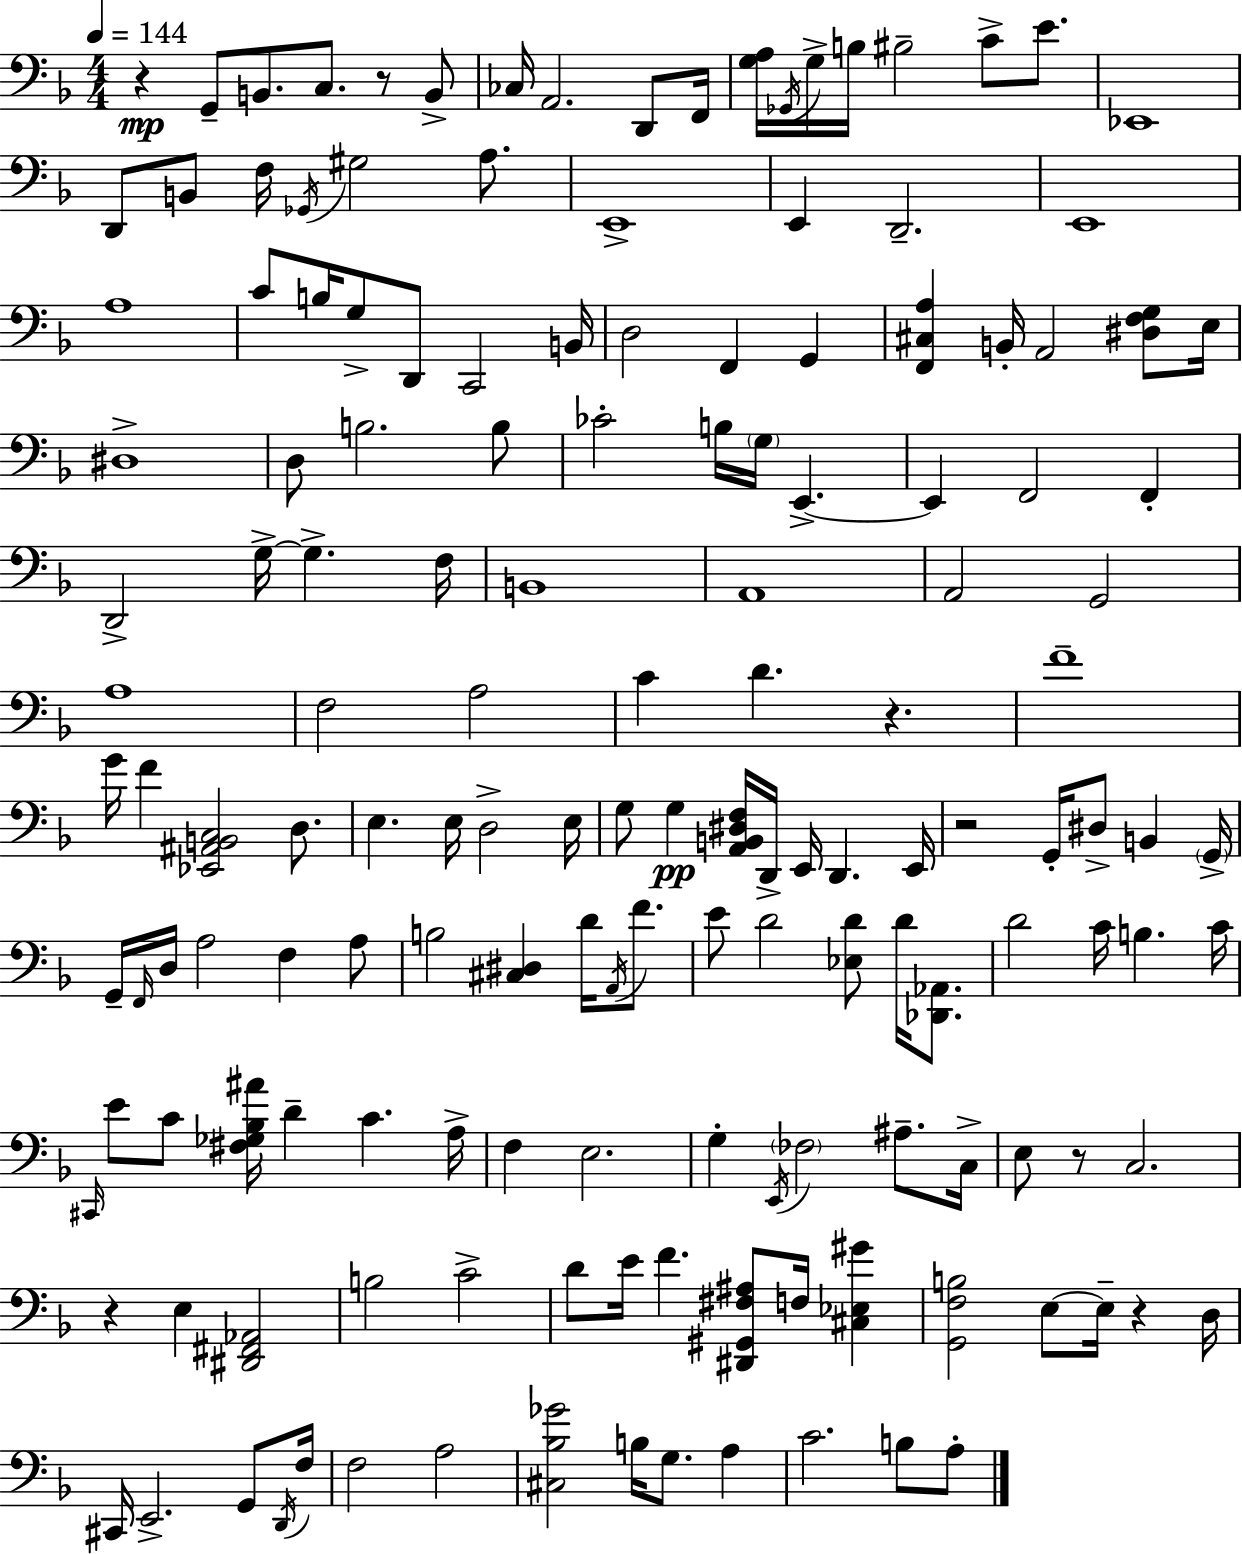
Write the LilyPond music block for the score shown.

{
  \clef bass
  \numericTimeSignature
  \time 4/4
  \key d \minor
  \tempo 4 = 144
  r4\mp g,8-- b,8. c8. r8 b,8-> | ces16 a,2. d,8 f,16 | <g a>16 \acciaccatura { ges,16 } g16-> b16 bis2-- c'8-> e'8. | ees,1 | \break d,8 b,8 f16 \acciaccatura { ges,16 } gis2 a8. | e,1-> | e,4 d,2.-- | e,1 | \break a1 | c'8 b16 g8-> d,8 c,2 b,16 | d2 f,4 g,4 | <f, cis a>4 b,16-. a,2 <dis f g>8 e16 | \break dis1-> | d8 b2. b8 | ces'2-. b16 \parenthesize g16 e,4.->~ | e,4 f,2 f,4-. | \break d,2-> g16->~ g4.-> f16 | b,1 | a,1 | a,2 g,2 | \break a1 | f2 a2 | c'4 d'4. r4. | f'1-- | \break g'16 f'4 <ees, ais, b, c>2 d8. | e4. e16 d2-> e16 | g8 g4\pp <a, b, dis f>16 d,16-> e,16 d,4. e,16 | r2 g,16-. dis8-> b,4 \parenthesize g,16-> | \break g,16-- \grace { f,16 } d16 a2 f4 a8 | b2 <cis dis>4 d'16 \acciaccatura { a,16 } f'8. | e'8 d'2 <ees d'>8 d'16 <des, aes,>8. | d'2 c'16 b4. c'16 | \break \grace { cis,16 } e'8 c'8 <fis ges bes ais'>16 d'4-- c'4. a16-> | f4 e2. | g4-. \acciaccatura { e,16 } \parenthesize fes2 ais8.-- c16-> | e8 r8 c2. | \break r4 e4 <dis, fis, aes,>2 | b2 c'2-> | d'8 e'16 f'4. <dis, gis, fis ais>8 f16 <cis ees gis'>4 | <g, f b>2 e8~ e16-- r4 d16 | \break cis,16 e,2.-> g,8 \acciaccatura { d,16 } f16 | f2 a2 | <cis bes ges'>2 b16 g8. a4 | c'2. b8 a8-. | \break \bar "|."
}